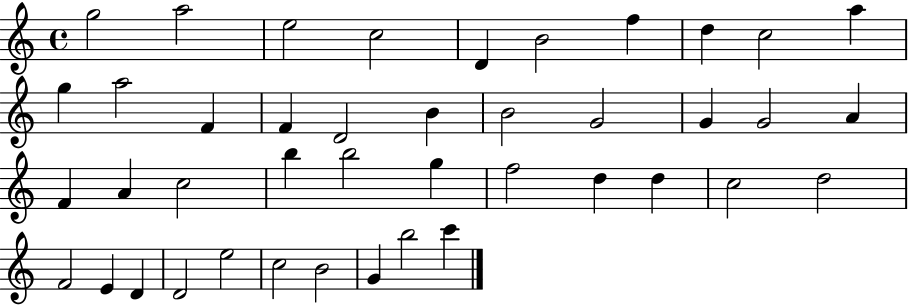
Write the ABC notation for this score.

X:1
T:
M:C
L:1/8
K:C
g4 a4 | e4 c4 | D2 B4 f2 | d2 c4 a2 |
g2 a4 F2 | F2 D4 B2 | B4 G4 | G2 G4 A2 |
F2 A2 c4 | b2 b4 g2 | f4 d2 d2 | c4 d4 |
F4 E2 D2 | D4 e4 | c4 B4 | G2 b4 c'2 |]